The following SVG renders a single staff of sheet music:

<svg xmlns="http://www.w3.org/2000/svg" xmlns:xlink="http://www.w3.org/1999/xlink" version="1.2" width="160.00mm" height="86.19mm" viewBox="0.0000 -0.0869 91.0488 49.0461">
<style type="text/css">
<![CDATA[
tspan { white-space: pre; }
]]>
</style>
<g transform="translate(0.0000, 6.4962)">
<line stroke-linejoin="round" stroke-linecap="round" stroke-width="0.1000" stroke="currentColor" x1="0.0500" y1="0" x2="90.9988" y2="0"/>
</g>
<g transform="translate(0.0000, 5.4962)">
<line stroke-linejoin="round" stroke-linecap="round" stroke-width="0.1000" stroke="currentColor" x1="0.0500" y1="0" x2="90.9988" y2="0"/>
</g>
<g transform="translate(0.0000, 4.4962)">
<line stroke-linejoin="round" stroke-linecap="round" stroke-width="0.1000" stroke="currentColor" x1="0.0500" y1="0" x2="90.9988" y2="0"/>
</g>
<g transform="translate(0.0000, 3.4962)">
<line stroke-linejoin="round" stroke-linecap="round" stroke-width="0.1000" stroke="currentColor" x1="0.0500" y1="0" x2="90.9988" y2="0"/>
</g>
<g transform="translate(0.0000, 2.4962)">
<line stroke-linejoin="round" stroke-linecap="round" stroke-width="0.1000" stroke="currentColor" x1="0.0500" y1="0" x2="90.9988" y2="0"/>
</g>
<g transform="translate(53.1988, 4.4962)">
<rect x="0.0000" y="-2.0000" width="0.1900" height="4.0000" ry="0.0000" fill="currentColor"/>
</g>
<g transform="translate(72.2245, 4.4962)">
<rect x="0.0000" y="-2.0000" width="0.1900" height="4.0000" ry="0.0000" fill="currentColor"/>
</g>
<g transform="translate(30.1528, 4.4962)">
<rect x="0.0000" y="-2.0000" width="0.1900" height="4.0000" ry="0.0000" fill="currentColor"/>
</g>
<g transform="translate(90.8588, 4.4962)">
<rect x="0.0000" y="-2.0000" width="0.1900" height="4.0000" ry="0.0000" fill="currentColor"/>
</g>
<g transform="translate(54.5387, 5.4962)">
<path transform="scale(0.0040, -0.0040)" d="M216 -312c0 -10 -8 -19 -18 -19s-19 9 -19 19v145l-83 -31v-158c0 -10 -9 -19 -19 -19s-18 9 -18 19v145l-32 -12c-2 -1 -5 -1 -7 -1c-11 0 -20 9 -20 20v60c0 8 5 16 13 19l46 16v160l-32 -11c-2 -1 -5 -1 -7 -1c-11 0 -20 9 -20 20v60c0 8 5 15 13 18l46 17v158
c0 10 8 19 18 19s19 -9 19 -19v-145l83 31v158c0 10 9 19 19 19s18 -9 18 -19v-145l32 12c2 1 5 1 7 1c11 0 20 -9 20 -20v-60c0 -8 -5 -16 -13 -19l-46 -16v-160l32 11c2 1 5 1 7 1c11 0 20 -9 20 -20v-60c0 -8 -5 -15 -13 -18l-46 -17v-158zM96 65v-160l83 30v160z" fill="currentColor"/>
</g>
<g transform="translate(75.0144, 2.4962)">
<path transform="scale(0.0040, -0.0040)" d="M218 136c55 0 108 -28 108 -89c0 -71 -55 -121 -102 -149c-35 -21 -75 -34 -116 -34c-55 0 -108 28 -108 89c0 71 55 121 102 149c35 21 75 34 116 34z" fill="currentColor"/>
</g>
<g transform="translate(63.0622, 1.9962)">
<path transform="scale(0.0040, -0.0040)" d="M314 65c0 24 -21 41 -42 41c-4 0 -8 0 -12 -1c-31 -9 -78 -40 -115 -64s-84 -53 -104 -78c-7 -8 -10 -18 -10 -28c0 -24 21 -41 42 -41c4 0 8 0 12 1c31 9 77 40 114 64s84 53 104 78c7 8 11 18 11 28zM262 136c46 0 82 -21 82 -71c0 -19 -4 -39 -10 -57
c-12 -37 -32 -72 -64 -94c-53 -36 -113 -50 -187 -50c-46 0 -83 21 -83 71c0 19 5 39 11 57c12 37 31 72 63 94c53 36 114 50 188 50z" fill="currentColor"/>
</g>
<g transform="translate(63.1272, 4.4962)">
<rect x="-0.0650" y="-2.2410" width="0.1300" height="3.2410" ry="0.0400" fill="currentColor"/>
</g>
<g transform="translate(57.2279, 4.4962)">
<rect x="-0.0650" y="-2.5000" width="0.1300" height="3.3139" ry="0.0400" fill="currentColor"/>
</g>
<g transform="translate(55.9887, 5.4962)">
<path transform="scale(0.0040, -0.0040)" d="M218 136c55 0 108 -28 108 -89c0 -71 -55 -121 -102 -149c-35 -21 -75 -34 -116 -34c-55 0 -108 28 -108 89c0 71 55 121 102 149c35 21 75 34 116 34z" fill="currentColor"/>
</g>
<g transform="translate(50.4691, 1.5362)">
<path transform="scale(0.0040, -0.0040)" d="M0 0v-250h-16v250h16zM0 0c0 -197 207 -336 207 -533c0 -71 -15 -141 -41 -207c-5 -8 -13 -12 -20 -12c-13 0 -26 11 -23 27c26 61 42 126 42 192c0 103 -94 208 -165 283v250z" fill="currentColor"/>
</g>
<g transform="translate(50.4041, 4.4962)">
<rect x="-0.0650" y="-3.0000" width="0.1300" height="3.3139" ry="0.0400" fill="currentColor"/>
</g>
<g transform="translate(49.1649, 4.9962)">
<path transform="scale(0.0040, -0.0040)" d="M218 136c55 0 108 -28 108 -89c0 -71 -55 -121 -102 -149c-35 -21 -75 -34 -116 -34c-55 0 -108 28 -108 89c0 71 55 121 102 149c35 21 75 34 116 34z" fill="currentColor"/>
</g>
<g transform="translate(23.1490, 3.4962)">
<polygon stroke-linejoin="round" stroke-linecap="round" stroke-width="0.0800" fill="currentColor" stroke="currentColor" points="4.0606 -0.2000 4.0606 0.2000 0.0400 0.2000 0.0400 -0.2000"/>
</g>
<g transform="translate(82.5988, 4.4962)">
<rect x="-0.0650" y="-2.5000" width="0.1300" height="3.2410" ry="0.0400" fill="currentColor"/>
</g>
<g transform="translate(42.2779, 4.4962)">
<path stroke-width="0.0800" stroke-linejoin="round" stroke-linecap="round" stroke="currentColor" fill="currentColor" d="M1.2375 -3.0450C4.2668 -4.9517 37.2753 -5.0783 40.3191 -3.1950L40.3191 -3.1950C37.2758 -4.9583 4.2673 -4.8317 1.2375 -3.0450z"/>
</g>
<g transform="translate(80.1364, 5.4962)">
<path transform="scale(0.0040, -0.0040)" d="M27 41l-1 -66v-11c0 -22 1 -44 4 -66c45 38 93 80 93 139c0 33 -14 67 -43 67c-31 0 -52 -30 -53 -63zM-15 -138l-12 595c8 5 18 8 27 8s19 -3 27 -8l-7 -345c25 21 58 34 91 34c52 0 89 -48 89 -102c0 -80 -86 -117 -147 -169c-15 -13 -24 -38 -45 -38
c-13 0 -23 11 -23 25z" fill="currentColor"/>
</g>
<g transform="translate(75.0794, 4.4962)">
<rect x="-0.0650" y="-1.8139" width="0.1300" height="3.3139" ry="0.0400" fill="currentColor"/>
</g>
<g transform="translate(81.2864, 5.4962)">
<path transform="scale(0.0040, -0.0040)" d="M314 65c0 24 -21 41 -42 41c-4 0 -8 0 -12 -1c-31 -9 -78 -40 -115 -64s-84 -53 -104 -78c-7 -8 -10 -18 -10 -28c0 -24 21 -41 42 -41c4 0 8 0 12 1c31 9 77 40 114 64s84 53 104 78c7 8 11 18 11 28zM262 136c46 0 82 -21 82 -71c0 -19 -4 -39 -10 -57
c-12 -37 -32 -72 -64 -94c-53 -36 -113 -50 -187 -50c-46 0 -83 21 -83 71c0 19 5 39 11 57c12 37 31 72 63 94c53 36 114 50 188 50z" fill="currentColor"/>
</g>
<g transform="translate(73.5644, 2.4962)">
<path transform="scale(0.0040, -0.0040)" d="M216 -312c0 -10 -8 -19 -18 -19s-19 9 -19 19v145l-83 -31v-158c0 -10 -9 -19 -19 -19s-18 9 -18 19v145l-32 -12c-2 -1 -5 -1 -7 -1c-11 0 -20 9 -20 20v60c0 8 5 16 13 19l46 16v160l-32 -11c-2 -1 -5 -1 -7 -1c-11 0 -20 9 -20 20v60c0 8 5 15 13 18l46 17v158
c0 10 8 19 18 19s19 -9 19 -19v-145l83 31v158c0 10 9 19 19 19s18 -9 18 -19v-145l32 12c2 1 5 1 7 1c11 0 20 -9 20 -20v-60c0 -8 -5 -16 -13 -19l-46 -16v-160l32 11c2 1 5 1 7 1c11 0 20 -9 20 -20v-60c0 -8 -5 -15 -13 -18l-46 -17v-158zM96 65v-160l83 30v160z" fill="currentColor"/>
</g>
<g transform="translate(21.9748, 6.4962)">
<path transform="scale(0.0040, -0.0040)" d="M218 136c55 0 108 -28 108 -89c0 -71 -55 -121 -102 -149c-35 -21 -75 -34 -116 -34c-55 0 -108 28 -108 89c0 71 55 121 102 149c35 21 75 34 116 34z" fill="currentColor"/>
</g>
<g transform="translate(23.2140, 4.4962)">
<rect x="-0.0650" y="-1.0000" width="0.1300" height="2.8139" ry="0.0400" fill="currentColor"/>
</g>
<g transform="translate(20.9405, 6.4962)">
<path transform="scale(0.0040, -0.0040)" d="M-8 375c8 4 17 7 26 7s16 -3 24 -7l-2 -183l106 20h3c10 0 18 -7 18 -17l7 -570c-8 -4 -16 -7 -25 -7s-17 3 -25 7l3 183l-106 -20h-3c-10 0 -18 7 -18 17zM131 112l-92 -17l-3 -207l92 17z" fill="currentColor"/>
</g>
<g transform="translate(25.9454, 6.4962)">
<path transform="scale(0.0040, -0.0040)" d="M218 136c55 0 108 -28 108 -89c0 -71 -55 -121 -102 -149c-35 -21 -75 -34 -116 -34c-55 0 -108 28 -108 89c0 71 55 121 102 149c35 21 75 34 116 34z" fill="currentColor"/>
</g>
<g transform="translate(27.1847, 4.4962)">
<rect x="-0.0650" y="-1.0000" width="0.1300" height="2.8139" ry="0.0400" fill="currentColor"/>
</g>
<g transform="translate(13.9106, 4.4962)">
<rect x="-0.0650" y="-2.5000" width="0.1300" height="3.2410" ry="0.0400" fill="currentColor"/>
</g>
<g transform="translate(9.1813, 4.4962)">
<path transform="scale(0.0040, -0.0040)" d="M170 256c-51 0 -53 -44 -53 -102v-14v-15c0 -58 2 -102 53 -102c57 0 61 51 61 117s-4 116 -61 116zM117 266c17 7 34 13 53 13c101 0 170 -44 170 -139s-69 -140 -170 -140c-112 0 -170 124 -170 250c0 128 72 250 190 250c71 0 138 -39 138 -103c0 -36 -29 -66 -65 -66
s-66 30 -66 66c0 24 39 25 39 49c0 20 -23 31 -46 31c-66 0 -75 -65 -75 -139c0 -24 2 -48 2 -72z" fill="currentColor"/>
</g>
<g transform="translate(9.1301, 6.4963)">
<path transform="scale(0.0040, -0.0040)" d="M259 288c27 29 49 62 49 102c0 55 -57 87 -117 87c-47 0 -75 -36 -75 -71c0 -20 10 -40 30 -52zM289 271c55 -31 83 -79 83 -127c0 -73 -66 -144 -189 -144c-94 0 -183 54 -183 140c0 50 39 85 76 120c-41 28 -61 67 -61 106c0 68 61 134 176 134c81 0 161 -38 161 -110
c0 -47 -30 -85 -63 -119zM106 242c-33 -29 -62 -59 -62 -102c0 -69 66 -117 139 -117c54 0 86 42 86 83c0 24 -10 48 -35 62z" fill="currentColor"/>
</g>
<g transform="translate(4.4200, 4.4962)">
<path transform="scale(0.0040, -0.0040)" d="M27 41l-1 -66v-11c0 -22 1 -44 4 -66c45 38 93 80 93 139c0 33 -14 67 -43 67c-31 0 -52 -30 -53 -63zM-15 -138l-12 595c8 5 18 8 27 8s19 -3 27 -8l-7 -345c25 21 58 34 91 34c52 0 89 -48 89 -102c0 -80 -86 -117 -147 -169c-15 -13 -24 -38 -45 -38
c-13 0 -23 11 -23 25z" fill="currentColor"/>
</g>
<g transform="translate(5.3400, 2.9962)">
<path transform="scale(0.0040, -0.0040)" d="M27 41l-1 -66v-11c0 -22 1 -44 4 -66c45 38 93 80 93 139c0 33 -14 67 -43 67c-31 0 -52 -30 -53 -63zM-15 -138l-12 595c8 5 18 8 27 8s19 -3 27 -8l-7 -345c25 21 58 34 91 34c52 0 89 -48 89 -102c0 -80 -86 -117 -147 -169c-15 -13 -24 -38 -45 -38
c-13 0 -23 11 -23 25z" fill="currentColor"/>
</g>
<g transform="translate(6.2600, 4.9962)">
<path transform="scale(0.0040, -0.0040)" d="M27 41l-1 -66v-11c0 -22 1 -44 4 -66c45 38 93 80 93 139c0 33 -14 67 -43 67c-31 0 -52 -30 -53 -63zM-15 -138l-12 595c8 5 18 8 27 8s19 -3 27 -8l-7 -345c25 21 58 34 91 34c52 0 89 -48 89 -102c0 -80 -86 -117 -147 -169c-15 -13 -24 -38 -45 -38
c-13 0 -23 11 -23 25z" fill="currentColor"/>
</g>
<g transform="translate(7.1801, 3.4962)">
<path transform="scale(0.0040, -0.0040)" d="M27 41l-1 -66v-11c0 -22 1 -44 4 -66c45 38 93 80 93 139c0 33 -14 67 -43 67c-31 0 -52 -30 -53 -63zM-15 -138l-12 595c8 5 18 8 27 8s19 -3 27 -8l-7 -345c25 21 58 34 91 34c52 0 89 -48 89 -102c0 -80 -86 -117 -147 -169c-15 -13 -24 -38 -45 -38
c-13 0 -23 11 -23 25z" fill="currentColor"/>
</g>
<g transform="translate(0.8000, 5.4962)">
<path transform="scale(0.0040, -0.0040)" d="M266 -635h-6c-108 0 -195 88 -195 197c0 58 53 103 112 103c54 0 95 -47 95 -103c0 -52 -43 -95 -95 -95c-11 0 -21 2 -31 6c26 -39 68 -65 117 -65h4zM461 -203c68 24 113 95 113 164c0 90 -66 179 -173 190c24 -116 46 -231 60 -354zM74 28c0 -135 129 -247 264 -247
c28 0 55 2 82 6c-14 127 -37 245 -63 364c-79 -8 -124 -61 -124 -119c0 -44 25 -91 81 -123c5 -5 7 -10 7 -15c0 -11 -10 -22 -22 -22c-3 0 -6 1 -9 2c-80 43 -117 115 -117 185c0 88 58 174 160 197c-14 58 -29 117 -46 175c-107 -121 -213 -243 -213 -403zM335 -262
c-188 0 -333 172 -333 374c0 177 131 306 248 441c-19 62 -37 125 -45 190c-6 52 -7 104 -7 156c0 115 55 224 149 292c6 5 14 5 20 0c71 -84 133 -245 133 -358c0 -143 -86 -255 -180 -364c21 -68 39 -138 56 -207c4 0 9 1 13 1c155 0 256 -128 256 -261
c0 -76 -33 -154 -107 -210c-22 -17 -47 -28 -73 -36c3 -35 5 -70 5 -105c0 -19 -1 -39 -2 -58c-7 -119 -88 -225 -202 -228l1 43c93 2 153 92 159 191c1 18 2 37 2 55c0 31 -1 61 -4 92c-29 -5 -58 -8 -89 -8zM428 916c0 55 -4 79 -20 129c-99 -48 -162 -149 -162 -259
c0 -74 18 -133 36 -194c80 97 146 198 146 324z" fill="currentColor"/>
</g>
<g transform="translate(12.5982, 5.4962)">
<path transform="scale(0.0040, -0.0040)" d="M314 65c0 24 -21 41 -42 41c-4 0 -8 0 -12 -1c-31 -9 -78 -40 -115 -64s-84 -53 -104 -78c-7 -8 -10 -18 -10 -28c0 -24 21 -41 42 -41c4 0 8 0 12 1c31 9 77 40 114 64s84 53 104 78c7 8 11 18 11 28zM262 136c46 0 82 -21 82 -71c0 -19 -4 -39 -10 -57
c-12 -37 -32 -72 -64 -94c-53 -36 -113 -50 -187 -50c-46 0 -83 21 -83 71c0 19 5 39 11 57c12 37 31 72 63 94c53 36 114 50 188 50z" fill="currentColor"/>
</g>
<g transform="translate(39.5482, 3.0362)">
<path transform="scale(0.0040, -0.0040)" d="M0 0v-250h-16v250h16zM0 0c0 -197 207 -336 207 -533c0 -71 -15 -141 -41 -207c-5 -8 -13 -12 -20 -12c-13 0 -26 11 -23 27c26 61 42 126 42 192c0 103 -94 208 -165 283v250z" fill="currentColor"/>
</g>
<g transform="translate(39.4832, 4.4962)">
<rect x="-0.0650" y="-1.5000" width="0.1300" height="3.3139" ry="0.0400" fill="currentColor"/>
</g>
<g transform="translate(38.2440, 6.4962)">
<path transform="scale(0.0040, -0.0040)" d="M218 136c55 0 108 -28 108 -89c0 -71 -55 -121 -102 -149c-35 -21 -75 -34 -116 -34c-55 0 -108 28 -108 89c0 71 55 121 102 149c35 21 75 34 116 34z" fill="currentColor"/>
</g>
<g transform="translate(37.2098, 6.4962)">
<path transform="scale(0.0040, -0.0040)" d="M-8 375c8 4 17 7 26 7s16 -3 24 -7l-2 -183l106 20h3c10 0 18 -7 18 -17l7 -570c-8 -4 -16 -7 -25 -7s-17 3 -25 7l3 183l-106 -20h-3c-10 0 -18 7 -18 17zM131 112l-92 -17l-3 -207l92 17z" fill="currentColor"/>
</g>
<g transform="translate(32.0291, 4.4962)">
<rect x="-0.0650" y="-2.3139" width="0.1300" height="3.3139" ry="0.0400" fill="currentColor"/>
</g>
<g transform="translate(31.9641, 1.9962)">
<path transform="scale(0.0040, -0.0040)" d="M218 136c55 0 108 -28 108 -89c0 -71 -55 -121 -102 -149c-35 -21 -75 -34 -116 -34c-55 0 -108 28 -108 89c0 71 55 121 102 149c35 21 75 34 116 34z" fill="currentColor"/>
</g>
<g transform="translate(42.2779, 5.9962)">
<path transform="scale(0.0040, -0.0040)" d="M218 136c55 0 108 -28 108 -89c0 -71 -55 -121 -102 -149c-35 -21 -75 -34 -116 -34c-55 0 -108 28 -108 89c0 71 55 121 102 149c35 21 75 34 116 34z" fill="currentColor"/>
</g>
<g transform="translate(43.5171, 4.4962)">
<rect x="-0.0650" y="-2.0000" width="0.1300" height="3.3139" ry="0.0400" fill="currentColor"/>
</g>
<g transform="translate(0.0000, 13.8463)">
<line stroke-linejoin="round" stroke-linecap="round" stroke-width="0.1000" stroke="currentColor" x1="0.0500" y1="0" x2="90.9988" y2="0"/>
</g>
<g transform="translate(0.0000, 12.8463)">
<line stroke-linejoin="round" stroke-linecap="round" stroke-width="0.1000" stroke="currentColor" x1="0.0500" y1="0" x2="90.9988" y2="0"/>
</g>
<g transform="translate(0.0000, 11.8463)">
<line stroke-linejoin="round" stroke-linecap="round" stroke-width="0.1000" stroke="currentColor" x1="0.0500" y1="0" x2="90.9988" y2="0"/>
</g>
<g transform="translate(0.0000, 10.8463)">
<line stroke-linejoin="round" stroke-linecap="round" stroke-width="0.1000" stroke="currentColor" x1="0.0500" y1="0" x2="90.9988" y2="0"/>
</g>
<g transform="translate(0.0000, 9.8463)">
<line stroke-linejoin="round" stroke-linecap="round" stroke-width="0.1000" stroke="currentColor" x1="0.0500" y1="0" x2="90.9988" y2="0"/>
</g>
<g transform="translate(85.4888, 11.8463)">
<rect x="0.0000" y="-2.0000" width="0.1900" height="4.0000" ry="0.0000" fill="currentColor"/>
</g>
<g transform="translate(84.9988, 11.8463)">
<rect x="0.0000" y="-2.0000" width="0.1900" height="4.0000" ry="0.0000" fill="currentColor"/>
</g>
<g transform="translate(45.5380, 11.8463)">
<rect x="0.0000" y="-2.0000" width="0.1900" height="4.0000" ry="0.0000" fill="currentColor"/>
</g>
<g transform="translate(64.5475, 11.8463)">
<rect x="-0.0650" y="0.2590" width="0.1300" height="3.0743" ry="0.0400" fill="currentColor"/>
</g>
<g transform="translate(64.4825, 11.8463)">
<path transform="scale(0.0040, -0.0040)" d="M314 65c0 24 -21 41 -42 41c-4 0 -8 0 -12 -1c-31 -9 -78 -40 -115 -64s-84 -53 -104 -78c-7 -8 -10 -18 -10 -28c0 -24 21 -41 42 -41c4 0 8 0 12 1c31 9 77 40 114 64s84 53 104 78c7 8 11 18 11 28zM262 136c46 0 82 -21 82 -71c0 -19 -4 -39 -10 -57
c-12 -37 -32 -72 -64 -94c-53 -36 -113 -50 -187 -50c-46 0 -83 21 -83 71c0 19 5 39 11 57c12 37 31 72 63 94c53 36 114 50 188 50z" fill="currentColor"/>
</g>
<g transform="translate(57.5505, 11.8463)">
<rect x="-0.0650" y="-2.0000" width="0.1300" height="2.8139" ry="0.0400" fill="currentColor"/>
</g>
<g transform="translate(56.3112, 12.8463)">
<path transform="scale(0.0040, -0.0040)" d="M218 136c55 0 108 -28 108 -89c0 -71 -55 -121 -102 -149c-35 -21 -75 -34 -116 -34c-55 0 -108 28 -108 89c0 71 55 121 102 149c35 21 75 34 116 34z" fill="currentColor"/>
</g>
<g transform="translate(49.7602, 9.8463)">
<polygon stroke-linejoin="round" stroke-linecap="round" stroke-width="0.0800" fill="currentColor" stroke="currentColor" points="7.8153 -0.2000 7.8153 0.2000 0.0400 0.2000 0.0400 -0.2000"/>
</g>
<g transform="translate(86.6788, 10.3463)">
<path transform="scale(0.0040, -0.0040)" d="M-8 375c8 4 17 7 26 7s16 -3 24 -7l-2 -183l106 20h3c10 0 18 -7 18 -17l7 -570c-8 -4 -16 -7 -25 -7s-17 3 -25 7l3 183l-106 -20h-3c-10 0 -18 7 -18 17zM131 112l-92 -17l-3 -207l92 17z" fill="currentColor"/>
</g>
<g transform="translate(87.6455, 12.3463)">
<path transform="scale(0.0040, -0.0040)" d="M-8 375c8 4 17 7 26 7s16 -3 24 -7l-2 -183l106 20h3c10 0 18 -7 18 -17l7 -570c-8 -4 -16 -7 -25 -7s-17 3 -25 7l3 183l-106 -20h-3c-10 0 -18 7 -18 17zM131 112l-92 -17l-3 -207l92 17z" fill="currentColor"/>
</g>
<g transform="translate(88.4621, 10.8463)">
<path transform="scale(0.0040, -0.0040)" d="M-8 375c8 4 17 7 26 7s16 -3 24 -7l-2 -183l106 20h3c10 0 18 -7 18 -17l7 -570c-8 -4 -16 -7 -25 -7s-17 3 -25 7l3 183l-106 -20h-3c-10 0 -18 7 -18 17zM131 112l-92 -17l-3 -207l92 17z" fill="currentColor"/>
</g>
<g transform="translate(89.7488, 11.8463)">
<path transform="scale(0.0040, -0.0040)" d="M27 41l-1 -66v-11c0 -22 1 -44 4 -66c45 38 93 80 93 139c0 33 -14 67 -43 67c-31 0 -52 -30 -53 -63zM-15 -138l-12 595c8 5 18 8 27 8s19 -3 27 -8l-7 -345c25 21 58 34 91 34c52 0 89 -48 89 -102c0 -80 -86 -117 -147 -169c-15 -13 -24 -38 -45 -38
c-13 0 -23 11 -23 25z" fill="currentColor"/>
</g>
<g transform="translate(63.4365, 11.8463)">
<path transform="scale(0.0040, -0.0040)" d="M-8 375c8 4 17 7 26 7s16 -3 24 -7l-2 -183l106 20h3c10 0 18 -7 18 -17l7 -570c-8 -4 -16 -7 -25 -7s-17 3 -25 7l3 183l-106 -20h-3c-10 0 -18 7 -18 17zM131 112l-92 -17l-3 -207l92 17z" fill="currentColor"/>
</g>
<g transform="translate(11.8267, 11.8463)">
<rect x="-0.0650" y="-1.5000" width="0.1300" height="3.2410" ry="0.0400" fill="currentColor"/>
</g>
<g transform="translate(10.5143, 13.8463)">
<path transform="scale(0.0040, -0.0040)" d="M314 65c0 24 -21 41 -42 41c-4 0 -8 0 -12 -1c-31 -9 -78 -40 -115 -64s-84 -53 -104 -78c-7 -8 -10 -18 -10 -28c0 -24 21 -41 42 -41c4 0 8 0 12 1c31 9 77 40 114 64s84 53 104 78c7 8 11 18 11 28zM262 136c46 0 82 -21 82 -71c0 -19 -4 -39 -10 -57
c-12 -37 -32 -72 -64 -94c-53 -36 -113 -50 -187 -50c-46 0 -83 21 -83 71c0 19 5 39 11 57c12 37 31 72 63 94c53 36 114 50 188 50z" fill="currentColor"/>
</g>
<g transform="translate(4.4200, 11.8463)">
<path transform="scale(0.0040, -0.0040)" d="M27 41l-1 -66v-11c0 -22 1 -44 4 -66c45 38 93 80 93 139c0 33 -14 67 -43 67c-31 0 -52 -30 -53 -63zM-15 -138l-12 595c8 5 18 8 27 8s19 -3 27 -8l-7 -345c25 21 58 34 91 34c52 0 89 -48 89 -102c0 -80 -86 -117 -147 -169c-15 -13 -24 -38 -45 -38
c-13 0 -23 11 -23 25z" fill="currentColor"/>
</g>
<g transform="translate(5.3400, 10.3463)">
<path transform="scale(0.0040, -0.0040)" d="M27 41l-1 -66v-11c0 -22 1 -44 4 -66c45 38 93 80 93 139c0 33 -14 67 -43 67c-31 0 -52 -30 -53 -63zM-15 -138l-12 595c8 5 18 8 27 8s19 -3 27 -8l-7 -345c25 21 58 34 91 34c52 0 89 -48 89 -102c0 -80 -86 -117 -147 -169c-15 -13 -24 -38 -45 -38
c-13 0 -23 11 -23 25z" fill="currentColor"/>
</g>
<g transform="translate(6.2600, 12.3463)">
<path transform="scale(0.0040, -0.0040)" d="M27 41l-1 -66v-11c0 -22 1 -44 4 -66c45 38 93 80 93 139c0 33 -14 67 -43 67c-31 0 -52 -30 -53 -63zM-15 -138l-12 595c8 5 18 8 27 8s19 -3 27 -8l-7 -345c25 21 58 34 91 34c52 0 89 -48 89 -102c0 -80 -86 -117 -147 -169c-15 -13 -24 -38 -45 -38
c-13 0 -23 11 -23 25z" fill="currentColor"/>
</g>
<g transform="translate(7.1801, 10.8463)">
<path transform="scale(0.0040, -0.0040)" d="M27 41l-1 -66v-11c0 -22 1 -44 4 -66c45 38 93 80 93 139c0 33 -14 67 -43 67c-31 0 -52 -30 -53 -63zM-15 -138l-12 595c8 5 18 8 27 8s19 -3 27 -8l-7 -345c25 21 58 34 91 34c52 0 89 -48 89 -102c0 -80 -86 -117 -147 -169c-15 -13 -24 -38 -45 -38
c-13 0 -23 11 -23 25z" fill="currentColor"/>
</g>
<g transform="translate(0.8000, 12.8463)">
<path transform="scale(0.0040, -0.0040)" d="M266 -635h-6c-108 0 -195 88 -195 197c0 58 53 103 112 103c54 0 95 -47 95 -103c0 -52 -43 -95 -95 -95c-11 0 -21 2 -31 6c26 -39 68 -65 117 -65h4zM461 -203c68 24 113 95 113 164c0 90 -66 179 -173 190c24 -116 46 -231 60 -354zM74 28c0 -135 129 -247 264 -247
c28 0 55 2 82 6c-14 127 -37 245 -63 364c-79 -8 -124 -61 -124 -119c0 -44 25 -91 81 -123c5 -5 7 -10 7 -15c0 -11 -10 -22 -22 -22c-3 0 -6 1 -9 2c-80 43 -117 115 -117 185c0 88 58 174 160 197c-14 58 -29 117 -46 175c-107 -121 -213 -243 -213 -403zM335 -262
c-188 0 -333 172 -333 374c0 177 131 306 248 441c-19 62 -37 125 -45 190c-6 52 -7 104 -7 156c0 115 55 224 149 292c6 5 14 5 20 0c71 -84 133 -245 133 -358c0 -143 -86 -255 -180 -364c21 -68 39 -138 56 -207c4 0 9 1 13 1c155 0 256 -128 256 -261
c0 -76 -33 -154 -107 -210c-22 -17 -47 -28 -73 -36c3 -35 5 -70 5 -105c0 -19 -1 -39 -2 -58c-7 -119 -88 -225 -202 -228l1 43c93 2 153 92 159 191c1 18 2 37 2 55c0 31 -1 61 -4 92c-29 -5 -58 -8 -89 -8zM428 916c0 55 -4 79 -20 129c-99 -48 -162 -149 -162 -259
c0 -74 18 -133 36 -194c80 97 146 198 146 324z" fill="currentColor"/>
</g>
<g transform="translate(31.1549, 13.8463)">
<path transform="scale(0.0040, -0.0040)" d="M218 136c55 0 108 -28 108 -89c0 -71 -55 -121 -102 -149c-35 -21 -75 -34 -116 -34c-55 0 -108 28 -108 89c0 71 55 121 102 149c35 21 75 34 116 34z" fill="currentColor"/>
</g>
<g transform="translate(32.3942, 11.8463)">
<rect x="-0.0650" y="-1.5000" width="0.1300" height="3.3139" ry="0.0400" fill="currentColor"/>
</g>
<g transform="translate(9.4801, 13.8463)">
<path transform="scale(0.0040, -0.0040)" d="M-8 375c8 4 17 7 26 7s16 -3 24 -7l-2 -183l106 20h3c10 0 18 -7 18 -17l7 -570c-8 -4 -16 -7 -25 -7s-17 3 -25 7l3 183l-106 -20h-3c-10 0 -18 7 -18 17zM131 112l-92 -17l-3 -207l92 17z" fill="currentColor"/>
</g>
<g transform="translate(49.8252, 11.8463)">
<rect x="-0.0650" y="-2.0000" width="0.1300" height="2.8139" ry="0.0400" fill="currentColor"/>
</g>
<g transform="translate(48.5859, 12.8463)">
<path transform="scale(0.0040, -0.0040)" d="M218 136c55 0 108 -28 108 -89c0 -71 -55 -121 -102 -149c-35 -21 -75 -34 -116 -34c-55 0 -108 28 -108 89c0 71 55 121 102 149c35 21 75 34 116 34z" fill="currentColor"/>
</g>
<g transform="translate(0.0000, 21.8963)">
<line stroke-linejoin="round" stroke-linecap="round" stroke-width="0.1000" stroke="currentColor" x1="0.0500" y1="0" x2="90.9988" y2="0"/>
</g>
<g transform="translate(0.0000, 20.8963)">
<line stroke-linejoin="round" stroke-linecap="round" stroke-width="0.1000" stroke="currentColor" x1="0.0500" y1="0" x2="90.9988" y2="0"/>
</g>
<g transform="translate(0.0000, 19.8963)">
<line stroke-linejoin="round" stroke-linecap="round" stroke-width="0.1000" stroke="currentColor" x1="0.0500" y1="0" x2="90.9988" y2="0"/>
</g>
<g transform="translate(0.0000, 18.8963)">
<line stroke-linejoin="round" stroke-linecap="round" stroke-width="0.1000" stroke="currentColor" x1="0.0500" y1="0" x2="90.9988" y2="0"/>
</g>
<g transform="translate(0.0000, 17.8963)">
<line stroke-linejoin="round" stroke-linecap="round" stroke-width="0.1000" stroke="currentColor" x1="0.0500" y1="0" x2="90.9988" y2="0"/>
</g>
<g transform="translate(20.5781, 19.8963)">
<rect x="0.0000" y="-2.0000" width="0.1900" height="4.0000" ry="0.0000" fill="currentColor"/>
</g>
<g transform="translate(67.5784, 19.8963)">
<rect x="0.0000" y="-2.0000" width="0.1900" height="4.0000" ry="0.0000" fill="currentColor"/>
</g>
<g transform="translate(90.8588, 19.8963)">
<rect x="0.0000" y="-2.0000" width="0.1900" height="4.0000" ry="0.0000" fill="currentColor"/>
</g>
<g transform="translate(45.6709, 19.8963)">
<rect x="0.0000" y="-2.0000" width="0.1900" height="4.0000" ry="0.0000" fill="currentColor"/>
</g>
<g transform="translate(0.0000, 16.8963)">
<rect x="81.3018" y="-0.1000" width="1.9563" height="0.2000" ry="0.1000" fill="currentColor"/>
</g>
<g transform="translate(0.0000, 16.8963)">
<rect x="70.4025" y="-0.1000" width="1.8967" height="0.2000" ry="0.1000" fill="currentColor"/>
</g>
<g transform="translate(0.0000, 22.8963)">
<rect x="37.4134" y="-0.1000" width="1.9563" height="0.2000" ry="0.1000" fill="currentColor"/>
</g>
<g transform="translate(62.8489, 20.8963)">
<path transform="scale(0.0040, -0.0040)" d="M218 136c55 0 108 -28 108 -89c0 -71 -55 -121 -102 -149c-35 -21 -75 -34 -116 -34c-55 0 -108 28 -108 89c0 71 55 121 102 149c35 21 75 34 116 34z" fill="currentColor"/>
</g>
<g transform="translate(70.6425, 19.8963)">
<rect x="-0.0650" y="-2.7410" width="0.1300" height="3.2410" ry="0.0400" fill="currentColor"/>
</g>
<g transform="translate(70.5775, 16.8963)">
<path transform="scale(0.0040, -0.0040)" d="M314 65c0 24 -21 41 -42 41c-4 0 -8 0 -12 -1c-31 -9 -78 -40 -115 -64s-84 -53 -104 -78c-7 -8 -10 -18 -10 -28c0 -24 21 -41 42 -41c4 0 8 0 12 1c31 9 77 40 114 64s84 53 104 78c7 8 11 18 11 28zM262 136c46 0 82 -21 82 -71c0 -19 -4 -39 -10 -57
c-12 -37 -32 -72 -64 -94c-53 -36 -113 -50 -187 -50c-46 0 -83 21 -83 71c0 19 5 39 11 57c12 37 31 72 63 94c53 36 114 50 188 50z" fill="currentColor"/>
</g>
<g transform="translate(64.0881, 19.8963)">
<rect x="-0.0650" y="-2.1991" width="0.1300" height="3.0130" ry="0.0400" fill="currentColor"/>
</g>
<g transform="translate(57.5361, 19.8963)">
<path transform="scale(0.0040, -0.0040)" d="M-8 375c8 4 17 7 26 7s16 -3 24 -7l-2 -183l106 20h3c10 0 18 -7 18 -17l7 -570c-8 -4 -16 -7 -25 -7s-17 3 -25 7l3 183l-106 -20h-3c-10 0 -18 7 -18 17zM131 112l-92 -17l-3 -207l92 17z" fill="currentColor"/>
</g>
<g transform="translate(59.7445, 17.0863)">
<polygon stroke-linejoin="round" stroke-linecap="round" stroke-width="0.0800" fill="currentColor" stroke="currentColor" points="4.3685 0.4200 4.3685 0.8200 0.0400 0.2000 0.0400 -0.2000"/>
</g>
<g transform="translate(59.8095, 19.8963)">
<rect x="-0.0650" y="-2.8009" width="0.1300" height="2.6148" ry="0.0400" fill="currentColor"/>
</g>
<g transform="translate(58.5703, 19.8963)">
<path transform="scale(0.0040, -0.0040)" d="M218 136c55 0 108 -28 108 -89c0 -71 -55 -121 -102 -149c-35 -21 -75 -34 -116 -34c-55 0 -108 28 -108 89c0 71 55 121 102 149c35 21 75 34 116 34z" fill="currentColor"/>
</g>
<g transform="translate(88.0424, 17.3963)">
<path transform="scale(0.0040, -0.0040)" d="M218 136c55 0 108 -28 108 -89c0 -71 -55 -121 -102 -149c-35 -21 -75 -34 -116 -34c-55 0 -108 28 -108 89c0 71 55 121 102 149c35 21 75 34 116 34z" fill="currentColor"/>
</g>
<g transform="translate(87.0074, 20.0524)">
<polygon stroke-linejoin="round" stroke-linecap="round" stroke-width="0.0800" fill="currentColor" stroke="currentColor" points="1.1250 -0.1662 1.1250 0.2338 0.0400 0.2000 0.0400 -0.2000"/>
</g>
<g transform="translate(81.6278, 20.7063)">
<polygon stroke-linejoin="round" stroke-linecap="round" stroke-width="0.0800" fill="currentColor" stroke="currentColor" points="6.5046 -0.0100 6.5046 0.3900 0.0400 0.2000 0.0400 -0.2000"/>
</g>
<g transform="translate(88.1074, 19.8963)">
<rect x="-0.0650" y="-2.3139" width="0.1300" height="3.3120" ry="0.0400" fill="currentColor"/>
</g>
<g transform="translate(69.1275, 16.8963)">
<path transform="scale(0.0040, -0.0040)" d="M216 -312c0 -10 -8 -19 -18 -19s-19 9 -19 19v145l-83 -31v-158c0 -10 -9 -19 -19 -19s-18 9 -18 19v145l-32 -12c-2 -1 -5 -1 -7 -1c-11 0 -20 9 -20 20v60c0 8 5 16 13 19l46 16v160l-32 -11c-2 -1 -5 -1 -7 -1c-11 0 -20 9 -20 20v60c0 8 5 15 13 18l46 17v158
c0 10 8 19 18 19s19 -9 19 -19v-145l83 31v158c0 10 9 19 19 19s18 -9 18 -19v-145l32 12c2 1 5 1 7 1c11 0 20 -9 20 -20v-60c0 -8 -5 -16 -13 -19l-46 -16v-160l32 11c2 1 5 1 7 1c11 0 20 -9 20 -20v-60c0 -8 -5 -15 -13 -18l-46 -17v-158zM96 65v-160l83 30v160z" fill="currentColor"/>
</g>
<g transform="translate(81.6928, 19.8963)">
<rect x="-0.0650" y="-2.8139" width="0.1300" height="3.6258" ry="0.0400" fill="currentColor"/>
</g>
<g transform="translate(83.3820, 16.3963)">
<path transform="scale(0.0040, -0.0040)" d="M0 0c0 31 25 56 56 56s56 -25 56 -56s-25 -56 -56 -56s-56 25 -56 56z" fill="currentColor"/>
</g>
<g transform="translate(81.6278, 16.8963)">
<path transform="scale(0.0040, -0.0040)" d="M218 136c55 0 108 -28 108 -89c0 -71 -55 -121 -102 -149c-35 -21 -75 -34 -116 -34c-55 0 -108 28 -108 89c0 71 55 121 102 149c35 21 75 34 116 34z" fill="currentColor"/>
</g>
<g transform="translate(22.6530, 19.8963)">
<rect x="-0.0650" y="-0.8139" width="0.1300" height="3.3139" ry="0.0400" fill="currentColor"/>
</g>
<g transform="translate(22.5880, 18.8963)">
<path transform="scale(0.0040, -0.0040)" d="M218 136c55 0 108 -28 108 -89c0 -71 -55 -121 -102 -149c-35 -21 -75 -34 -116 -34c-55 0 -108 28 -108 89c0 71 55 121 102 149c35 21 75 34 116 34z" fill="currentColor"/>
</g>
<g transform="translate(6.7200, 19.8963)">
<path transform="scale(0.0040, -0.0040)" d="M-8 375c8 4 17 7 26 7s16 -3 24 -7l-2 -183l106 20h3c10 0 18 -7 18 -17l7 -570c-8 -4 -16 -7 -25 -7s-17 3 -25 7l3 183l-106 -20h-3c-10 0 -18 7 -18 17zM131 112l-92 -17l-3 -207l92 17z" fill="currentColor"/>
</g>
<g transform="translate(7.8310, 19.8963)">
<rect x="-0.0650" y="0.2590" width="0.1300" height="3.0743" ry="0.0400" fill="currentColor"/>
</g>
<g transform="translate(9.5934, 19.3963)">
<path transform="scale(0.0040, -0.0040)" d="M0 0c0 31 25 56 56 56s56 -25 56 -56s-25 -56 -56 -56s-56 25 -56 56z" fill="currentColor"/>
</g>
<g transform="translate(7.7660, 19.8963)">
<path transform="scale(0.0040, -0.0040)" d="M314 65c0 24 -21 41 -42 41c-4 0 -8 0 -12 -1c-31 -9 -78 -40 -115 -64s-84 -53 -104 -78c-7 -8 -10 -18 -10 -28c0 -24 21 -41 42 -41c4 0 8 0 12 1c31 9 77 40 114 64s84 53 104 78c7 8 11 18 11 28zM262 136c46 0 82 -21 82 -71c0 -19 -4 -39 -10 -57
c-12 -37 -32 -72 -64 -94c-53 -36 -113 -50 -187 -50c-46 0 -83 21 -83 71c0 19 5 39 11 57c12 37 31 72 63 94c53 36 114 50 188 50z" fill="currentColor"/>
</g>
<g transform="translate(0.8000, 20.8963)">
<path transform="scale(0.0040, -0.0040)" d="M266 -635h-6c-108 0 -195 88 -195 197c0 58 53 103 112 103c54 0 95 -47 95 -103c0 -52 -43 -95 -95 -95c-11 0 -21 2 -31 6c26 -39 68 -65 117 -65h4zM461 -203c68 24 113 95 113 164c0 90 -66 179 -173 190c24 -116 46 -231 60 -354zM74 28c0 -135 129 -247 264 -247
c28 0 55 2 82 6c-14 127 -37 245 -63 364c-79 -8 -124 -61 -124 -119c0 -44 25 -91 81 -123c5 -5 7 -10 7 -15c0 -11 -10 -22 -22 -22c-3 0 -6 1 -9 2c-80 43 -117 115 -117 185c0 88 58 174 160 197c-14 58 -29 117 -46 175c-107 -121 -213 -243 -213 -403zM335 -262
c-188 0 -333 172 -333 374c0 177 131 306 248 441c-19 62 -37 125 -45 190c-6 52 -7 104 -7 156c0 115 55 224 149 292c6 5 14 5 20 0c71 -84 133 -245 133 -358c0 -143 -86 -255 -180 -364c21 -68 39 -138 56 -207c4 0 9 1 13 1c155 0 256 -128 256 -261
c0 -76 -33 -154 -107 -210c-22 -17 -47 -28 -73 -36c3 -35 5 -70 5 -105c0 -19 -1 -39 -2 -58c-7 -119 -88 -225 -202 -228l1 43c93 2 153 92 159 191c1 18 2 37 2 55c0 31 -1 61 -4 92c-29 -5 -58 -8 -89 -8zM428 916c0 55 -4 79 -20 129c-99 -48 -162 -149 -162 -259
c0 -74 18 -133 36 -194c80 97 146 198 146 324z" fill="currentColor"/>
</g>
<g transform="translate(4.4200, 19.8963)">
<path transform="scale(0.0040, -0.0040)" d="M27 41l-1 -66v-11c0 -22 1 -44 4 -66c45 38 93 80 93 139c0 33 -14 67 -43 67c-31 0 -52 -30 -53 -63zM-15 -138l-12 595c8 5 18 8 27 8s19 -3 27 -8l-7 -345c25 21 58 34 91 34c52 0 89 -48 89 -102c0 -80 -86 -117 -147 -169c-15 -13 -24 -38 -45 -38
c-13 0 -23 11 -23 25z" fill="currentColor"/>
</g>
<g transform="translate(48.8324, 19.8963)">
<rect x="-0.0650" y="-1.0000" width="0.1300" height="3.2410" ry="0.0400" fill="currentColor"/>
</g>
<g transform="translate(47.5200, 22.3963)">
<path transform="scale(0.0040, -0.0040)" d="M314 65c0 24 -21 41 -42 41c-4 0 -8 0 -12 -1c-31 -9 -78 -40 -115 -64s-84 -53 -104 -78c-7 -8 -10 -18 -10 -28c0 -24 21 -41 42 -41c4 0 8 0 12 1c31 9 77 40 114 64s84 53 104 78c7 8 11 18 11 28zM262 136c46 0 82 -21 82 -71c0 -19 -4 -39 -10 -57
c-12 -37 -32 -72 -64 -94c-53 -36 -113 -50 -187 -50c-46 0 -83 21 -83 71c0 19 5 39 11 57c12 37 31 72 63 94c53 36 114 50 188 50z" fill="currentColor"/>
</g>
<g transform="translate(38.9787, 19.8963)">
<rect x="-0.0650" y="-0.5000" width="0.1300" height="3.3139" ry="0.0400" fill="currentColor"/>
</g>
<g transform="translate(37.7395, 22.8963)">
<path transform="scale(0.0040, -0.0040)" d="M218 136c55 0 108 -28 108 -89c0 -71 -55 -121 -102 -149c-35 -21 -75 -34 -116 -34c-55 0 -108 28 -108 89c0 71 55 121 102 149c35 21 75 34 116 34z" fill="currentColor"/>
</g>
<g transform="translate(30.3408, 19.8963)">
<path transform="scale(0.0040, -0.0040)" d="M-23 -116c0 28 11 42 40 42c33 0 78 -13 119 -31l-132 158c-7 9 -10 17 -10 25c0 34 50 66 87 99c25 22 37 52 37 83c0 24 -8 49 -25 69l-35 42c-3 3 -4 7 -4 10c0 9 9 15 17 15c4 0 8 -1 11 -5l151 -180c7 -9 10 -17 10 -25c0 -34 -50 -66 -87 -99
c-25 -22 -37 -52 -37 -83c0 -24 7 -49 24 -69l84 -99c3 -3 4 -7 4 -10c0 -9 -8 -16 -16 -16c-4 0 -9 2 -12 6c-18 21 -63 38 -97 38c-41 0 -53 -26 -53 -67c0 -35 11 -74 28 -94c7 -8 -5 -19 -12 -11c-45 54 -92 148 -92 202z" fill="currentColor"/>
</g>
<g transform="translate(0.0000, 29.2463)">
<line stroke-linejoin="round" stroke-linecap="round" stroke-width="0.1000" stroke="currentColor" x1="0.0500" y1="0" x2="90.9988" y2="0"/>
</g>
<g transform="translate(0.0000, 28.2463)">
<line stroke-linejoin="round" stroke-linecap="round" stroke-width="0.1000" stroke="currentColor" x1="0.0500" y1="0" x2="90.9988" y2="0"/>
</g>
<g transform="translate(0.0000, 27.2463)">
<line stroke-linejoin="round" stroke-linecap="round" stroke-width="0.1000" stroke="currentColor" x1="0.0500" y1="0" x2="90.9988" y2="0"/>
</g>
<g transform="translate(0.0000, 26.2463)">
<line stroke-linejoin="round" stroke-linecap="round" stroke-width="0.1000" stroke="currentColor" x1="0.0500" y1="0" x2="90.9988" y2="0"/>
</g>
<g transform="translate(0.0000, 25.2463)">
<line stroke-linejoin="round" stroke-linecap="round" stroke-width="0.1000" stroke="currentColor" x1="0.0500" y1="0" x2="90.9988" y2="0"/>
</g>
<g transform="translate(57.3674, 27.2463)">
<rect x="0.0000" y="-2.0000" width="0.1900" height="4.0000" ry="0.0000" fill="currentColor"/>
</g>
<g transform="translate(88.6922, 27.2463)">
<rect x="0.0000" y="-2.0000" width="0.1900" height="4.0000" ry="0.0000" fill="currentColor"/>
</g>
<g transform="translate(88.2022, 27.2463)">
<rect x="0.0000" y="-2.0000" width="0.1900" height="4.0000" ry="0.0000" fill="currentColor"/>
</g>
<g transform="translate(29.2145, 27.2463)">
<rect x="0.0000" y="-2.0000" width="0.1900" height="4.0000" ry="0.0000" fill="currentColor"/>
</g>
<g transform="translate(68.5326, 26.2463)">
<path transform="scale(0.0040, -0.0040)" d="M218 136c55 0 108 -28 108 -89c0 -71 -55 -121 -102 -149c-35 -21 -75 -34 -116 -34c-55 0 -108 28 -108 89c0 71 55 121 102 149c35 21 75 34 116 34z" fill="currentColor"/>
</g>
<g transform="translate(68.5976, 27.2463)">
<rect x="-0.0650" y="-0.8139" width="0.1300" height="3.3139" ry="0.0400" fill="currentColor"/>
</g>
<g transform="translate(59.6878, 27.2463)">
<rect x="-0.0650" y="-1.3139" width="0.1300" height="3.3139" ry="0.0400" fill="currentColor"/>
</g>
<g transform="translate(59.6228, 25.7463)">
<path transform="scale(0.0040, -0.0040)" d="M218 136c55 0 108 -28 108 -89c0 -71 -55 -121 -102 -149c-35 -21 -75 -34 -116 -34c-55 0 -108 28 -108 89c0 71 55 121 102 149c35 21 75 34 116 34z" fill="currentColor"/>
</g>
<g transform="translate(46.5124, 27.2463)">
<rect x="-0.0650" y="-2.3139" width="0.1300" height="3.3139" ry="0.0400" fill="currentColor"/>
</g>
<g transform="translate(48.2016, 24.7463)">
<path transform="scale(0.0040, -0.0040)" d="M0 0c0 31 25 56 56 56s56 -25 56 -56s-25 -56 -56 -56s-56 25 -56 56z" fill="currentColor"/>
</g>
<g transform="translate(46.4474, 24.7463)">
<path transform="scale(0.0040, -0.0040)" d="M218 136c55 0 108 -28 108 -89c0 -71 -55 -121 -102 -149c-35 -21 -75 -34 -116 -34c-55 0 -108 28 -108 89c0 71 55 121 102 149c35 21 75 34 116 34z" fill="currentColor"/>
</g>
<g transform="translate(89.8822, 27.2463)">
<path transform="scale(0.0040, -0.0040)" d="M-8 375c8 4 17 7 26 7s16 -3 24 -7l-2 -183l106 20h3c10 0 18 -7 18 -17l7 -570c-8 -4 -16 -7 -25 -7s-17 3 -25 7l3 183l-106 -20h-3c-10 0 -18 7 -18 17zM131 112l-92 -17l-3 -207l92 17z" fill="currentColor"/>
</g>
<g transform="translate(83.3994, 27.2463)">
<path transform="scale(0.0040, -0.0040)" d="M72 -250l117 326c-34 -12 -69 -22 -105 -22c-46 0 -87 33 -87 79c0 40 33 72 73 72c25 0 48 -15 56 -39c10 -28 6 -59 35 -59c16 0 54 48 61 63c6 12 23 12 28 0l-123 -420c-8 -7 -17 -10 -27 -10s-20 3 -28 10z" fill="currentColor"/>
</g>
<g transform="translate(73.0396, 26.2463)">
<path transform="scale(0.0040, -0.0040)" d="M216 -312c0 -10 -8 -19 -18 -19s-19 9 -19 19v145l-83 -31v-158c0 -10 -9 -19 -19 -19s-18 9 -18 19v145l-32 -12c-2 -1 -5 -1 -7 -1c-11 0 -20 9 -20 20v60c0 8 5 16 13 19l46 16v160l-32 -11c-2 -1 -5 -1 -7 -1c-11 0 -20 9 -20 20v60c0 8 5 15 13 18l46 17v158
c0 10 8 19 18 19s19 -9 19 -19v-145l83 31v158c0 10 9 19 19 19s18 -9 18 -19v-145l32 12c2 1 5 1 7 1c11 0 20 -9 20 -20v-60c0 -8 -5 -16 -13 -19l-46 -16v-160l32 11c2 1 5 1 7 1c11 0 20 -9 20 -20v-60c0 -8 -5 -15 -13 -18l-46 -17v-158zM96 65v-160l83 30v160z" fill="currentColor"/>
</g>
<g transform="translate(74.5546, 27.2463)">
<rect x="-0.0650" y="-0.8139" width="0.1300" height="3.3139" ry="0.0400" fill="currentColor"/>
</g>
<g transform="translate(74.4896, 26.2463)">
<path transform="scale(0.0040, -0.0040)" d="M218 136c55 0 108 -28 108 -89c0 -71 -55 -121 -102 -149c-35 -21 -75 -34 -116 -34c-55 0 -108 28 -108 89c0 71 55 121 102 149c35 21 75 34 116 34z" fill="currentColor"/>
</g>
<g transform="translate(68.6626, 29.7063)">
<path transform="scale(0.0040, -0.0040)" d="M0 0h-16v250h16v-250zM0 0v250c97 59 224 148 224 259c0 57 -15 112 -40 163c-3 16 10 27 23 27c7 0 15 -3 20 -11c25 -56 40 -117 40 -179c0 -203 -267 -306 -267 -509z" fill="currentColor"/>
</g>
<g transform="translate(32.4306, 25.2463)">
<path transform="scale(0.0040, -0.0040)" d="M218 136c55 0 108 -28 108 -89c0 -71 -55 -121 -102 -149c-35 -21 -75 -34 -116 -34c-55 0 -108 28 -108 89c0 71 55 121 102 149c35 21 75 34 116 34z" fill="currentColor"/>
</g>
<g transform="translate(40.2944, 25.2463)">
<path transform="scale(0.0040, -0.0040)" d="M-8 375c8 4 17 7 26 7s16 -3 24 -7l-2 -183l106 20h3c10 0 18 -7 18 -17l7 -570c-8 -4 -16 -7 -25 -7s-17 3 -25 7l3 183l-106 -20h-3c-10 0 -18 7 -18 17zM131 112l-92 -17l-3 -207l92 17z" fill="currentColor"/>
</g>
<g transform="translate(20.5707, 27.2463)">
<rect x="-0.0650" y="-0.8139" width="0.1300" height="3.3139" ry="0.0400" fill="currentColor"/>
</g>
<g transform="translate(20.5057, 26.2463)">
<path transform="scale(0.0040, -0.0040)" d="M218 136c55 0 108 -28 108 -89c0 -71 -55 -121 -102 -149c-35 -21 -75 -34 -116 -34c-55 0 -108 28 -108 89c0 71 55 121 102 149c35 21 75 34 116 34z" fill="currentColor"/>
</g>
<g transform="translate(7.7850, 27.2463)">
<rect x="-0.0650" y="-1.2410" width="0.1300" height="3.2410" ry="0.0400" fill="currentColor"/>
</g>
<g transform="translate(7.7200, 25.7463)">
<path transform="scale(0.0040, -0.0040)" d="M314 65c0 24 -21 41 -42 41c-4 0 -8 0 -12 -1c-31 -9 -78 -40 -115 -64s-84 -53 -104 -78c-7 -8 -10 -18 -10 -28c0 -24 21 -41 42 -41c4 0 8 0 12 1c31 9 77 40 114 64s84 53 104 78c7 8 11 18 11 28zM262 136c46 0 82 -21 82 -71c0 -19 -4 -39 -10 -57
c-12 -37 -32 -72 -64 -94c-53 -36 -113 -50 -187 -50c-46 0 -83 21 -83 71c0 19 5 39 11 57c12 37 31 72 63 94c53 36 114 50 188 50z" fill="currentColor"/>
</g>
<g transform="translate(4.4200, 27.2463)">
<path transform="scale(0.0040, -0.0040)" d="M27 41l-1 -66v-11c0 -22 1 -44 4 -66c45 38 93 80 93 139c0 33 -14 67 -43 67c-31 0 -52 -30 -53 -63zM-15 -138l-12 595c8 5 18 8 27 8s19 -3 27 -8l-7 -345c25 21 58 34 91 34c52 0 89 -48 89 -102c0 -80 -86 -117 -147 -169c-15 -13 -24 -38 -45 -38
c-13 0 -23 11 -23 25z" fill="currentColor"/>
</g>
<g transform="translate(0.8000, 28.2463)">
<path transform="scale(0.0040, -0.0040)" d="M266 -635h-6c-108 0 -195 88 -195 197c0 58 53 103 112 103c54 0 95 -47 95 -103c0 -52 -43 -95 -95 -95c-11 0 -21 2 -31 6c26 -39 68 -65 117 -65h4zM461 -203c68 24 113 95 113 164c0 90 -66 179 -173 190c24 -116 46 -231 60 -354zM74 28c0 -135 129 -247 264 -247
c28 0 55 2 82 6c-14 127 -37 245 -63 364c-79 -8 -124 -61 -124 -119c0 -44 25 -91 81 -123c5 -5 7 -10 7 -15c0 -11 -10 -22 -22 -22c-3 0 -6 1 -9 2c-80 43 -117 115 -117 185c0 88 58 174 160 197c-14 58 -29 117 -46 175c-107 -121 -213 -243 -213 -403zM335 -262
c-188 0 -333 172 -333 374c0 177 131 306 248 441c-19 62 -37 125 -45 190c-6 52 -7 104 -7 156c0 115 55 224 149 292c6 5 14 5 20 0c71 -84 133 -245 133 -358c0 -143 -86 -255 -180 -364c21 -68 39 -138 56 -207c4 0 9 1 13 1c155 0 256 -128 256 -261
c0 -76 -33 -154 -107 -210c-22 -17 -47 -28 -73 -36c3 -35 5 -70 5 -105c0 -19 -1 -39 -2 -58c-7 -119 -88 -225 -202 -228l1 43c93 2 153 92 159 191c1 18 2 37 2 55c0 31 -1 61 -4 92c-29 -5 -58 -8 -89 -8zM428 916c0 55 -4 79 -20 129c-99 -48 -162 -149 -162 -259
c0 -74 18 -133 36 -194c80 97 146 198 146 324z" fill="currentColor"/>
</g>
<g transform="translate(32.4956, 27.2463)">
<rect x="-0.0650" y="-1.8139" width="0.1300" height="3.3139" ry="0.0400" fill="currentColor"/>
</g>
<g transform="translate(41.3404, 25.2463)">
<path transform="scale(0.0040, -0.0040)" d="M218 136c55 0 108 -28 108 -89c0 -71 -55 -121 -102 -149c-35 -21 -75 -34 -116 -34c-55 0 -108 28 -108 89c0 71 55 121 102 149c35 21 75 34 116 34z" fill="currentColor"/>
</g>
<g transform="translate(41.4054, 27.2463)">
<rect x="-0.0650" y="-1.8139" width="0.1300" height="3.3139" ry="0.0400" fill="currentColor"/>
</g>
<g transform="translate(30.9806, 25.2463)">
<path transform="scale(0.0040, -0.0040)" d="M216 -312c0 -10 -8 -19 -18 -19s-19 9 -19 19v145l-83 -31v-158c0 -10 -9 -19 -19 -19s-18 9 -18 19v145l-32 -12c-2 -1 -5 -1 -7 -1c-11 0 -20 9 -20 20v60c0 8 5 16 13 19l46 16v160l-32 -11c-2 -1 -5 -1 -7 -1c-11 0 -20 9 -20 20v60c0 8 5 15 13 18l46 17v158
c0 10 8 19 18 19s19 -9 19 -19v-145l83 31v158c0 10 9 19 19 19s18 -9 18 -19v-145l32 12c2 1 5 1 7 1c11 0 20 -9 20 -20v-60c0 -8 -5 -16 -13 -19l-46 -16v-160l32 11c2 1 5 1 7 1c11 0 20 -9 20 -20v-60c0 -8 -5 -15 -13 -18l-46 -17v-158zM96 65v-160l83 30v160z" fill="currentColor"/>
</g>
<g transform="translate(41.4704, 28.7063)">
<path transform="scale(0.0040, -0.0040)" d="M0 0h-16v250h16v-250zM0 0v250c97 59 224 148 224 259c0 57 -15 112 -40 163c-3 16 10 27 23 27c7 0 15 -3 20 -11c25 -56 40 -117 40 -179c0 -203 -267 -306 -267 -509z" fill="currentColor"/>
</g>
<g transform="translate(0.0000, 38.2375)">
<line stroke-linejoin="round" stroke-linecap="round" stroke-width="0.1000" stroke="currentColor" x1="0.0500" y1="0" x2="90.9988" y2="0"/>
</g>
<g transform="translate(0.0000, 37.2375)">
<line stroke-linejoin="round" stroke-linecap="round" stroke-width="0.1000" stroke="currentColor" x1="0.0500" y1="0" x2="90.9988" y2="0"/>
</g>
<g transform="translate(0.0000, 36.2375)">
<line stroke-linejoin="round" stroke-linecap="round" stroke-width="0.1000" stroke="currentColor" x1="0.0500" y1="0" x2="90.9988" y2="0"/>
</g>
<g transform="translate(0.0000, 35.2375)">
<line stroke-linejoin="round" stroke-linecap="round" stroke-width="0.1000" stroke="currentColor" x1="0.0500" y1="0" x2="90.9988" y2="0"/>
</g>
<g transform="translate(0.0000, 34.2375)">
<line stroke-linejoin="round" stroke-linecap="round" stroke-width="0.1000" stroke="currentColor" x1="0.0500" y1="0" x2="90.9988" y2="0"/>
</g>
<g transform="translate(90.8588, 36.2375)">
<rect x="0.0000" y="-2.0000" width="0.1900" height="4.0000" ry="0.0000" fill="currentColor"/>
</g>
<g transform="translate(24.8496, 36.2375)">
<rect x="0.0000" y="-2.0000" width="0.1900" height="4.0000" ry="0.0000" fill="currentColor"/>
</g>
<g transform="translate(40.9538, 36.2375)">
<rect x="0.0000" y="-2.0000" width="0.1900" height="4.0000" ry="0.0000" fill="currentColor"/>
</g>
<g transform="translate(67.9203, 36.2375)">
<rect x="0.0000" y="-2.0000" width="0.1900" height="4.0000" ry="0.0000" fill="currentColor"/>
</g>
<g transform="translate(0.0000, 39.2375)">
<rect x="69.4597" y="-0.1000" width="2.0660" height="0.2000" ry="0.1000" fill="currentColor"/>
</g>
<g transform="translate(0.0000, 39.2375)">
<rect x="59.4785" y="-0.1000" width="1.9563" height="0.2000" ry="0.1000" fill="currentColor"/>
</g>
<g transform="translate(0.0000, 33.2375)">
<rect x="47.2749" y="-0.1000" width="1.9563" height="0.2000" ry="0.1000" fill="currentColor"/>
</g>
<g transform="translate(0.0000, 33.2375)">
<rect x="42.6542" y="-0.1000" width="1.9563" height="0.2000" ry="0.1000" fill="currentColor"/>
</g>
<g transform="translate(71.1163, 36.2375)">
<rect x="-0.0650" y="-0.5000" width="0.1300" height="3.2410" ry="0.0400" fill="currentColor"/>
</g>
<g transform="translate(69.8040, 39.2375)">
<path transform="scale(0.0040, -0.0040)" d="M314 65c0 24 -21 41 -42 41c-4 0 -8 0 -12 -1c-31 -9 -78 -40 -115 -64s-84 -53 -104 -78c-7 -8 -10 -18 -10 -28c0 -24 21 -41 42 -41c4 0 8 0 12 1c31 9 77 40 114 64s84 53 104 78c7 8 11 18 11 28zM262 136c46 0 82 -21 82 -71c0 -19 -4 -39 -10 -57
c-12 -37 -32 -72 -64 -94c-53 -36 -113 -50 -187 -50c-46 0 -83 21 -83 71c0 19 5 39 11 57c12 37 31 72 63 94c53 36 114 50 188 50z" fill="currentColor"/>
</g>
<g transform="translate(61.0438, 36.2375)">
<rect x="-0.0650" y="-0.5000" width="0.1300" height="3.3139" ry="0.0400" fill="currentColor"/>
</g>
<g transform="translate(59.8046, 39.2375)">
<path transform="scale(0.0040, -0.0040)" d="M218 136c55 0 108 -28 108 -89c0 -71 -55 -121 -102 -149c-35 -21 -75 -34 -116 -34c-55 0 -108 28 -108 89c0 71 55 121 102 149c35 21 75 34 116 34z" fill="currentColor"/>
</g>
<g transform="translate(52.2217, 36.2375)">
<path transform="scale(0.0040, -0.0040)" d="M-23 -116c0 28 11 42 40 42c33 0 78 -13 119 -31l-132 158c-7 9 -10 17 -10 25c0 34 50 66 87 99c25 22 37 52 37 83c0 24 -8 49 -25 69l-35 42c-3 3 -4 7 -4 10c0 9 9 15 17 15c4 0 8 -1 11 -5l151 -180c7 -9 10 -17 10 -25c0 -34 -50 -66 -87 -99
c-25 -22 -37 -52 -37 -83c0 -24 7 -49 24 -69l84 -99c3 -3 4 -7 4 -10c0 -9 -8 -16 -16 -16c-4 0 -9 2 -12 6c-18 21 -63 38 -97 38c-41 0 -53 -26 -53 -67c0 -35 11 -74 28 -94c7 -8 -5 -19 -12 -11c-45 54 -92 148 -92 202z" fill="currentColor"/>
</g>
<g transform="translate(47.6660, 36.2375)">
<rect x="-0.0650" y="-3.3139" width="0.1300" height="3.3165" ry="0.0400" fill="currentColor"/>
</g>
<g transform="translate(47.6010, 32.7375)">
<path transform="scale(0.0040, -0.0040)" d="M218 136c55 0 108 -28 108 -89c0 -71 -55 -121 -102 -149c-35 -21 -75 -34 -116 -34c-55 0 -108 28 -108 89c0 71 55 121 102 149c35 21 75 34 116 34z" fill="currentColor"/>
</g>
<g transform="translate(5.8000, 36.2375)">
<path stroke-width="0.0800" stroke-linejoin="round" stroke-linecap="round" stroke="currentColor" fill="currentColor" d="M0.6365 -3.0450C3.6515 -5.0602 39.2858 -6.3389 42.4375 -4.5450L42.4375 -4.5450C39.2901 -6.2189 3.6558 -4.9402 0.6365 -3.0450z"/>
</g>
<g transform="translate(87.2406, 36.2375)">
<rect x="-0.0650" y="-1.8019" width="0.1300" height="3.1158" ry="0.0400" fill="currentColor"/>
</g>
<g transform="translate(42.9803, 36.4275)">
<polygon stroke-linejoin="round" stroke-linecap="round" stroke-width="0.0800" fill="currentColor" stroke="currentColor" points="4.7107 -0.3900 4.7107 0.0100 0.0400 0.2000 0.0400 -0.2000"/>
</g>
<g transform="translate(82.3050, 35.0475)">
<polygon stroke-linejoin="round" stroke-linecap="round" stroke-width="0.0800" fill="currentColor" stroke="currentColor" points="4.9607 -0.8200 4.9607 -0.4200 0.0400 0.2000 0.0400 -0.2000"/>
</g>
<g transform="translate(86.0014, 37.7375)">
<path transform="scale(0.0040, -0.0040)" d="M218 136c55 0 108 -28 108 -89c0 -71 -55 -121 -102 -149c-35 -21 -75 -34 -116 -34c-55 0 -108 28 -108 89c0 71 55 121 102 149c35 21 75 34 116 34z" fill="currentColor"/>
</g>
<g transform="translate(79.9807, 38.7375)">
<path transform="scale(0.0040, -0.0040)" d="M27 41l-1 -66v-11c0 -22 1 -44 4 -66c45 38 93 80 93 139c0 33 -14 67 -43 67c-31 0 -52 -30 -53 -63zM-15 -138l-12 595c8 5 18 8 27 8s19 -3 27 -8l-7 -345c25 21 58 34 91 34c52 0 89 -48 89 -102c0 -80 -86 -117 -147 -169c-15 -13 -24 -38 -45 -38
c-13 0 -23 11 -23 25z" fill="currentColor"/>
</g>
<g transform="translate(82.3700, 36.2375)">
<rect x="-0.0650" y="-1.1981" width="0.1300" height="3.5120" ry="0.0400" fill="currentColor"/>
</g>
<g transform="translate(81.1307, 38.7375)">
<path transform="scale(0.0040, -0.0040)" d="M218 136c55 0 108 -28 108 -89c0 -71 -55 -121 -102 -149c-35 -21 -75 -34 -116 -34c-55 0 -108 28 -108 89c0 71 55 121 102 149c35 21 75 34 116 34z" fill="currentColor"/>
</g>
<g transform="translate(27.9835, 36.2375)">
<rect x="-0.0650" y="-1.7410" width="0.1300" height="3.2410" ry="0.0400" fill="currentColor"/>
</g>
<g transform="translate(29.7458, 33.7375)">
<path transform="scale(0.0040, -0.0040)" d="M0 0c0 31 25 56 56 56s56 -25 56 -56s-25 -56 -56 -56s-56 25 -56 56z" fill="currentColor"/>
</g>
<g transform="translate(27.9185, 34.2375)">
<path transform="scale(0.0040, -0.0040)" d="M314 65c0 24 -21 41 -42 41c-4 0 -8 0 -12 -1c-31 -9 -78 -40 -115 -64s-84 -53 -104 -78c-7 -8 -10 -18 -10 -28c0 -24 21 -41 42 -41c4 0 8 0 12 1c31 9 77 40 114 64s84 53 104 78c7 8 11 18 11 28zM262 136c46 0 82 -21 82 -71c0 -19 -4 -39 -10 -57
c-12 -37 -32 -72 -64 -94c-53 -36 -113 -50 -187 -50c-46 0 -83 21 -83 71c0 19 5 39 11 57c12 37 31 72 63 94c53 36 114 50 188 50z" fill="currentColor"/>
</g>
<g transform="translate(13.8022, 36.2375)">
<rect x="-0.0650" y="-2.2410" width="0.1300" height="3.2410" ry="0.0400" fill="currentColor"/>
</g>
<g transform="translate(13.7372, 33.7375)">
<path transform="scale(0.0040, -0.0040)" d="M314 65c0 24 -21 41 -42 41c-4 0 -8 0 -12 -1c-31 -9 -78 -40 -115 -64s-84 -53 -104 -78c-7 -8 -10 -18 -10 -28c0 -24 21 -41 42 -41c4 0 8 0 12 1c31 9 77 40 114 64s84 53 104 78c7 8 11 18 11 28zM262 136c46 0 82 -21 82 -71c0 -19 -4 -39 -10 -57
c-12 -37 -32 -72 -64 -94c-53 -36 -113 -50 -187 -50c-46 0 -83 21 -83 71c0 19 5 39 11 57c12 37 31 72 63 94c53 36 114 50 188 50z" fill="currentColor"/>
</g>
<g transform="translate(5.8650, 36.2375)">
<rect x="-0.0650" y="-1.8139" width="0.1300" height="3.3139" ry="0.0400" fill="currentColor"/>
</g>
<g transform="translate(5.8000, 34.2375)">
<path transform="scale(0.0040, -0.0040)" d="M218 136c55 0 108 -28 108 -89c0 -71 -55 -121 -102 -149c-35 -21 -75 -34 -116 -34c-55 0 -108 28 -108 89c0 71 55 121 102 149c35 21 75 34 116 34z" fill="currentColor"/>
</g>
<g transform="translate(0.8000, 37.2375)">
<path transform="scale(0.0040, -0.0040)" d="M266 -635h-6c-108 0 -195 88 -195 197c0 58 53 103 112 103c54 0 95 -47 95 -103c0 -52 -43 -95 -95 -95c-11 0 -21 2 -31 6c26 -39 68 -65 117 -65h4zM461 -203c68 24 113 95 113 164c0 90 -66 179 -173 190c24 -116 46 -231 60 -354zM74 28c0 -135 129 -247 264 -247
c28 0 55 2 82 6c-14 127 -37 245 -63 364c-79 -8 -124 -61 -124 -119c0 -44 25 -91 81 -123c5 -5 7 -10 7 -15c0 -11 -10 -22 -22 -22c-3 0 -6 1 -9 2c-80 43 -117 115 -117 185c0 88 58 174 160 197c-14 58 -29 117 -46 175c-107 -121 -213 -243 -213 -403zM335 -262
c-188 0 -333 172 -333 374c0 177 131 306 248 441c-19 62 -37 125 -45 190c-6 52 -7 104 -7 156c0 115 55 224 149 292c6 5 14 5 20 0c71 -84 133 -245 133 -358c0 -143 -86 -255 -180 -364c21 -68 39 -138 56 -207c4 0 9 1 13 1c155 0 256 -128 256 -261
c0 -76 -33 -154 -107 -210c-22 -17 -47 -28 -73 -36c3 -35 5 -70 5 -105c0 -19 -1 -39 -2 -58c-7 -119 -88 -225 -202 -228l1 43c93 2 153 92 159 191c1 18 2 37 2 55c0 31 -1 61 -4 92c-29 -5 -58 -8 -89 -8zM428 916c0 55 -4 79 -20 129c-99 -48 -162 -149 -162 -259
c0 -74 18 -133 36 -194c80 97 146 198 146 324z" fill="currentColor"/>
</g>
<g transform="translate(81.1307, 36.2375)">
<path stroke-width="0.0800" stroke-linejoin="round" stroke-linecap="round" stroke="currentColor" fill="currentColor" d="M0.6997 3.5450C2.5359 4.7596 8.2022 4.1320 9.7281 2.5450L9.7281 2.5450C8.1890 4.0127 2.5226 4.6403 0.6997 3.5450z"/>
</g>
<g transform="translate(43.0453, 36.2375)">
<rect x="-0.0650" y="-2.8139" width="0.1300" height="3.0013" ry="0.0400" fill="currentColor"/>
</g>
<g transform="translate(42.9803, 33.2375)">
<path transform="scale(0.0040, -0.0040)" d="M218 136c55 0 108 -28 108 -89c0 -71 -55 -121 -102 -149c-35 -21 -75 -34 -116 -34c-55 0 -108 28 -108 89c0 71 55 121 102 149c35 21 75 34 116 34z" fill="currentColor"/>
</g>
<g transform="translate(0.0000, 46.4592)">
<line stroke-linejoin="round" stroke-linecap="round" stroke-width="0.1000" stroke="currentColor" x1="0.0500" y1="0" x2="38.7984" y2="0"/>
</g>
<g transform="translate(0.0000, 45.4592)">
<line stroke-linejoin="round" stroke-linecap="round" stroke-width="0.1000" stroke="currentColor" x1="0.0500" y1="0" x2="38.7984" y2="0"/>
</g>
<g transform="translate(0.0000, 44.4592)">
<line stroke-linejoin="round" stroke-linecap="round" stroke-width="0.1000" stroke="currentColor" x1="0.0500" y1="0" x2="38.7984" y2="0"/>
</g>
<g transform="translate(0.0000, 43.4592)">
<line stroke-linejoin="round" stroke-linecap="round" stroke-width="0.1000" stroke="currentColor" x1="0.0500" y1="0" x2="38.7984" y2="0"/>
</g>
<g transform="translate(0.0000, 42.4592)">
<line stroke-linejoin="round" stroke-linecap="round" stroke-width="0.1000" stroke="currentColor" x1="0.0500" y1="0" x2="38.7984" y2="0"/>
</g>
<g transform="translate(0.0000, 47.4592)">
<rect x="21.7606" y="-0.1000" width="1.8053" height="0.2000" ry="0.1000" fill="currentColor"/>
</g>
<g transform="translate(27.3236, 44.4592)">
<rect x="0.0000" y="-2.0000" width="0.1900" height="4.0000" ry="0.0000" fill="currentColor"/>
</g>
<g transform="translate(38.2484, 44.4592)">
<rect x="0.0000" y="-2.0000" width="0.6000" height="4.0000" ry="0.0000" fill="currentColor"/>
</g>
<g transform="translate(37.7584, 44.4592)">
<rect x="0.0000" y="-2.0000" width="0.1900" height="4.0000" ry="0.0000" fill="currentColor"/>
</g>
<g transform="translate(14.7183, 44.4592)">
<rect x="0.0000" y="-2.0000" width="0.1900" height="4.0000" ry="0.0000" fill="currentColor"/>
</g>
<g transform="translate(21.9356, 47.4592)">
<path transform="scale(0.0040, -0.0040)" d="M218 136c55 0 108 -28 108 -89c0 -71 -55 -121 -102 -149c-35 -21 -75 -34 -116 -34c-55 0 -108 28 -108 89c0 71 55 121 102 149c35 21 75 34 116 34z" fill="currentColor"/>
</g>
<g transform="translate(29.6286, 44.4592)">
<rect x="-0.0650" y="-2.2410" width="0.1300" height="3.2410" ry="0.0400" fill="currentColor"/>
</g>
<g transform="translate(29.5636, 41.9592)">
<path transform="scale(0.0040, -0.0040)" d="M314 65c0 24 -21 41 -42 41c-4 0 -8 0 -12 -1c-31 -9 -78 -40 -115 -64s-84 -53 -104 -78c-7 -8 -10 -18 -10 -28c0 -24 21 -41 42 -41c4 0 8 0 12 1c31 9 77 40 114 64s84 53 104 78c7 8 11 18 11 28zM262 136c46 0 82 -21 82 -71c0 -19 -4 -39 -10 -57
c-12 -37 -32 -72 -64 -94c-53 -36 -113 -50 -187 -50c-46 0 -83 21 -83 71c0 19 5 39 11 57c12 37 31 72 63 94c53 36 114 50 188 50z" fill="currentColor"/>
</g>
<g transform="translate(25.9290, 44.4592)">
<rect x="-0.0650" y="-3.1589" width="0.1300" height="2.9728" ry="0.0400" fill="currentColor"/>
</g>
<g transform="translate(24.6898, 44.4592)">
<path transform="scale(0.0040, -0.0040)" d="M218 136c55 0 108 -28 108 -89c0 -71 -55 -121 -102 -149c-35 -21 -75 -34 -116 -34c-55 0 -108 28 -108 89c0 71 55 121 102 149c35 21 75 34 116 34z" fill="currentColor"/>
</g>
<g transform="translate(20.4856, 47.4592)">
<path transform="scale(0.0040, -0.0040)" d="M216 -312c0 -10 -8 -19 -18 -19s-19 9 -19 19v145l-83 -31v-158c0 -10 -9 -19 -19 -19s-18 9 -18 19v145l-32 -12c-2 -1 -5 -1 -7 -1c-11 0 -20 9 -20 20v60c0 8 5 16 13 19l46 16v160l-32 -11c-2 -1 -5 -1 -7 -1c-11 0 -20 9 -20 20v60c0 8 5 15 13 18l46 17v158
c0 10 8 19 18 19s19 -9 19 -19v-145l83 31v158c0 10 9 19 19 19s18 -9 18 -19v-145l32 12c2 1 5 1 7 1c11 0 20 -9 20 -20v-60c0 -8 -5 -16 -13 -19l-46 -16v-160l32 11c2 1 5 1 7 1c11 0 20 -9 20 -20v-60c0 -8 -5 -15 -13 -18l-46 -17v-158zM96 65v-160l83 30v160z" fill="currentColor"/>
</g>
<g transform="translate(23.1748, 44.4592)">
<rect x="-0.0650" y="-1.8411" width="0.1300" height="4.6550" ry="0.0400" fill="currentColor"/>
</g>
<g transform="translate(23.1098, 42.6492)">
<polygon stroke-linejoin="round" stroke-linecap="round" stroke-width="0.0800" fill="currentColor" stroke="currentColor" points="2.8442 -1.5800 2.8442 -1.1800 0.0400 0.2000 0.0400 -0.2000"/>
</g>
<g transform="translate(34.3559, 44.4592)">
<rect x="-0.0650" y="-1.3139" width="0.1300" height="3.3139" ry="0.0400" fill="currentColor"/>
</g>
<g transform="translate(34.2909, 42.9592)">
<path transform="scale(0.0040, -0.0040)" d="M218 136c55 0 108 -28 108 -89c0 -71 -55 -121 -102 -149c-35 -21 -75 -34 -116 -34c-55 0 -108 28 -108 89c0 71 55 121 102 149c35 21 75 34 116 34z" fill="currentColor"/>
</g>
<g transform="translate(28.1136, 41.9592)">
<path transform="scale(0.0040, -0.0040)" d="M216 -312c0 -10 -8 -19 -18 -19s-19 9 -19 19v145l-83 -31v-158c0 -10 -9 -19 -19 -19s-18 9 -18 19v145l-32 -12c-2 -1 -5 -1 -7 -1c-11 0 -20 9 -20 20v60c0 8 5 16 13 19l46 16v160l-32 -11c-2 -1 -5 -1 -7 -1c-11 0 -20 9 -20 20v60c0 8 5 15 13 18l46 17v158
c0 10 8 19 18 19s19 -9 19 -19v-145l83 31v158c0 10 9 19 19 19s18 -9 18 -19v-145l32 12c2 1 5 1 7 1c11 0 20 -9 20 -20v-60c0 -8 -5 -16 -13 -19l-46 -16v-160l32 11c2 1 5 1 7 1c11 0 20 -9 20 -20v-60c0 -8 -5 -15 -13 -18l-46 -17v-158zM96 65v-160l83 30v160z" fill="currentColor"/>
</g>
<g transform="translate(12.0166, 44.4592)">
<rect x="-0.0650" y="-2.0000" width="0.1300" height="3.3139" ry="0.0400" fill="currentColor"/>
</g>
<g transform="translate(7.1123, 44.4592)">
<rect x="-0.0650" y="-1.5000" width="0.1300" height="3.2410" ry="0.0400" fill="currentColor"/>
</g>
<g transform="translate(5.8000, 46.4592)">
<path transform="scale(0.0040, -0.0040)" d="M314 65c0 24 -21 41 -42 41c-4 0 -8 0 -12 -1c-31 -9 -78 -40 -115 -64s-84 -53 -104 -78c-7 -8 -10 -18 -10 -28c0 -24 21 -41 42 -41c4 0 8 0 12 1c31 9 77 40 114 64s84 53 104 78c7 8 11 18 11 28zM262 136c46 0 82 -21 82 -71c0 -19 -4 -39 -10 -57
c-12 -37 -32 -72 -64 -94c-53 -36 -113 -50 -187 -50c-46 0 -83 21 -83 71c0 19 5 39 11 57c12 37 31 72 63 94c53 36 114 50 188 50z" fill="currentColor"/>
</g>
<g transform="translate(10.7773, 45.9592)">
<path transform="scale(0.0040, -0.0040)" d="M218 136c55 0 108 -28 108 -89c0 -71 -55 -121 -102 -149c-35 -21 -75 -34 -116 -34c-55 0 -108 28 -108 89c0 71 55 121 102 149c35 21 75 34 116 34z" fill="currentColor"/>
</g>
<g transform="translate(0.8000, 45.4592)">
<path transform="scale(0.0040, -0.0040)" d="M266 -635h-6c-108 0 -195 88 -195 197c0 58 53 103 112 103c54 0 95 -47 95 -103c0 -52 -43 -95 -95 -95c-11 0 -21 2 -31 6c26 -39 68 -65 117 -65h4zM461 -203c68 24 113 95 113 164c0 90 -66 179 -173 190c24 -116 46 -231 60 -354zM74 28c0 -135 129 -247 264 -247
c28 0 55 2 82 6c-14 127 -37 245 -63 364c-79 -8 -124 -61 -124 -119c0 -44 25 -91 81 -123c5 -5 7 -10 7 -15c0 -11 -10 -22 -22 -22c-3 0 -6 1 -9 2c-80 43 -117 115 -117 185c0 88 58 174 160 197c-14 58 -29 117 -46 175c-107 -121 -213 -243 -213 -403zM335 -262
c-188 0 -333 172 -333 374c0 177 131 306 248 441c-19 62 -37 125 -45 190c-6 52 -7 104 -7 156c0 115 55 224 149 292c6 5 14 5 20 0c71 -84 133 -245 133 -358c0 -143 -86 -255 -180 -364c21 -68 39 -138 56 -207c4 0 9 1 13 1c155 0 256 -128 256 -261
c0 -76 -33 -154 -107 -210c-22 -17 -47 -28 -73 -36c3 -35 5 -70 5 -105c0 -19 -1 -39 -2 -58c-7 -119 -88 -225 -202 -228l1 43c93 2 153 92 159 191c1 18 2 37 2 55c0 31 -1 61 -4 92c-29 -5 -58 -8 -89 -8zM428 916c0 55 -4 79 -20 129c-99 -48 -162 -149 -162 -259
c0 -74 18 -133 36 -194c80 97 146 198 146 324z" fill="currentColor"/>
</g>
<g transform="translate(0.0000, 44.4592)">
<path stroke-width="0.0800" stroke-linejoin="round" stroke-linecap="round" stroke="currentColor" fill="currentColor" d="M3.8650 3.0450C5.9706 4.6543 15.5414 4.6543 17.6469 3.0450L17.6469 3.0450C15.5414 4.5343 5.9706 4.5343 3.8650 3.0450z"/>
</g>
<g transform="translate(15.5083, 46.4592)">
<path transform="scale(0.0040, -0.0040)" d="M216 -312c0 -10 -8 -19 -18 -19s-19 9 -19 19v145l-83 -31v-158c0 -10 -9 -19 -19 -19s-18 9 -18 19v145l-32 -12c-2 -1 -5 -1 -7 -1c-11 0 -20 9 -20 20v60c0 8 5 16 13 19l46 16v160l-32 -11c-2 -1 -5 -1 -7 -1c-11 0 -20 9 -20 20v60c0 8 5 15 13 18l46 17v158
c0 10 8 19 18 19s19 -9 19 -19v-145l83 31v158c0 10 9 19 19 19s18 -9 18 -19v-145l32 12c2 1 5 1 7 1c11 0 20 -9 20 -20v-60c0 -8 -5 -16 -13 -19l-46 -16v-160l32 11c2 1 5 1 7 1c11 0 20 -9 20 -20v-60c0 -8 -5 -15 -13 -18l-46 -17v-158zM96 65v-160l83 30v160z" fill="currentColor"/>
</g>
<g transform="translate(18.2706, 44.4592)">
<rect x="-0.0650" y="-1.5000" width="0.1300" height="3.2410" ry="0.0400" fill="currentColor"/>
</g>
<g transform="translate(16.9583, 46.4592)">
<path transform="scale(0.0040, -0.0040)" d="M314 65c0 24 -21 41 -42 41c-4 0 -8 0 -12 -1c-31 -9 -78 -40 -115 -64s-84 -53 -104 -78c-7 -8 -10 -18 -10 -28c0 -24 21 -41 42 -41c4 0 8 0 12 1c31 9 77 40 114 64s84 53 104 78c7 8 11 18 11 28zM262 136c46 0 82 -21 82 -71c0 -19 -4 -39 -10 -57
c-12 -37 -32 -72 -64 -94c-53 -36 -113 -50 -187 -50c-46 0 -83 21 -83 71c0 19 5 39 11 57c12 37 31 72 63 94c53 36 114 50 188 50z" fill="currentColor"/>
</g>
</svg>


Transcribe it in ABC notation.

X:1
T:
M:6/8
L:1/8
K:Ab
G4 =E =E | g2 =E (F2 A | ^G2 =g4 | ^f2 _G4) |
=E4 =E2 | G G =B4 ||
K:F
=B6 | d2 z2 C2 | D4 =B G | ^a4 ^a3/2 g/2 |
e4 d2 | ^f2 =f g3 | e2 d ^d2 z ||
K:Am
(f2 g4 | f6 | a b) z2 C2 | C4 (_D F |
E4 F2 | ^E4) ^C B | ^g4 e2 |]